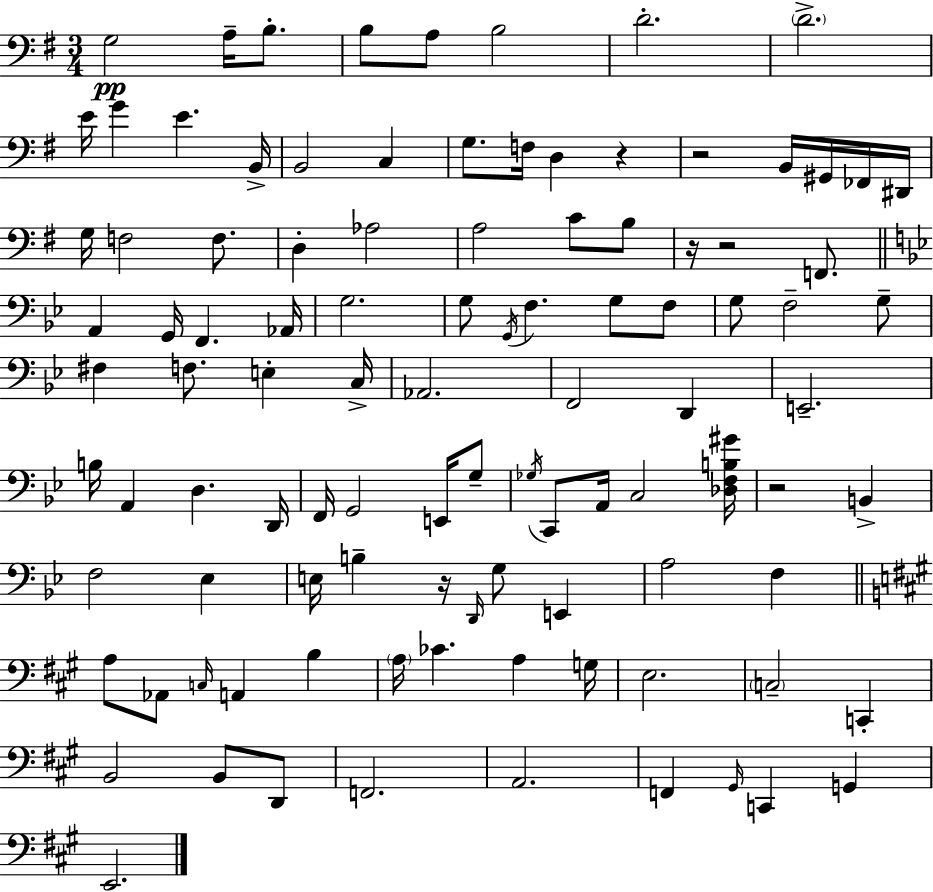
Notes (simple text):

G3/h A3/s B3/e. B3/e A3/e B3/h D4/h. D4/h. E4/s G4/q E4/q. B2/s B2/h C3/q G3/e. F3/s D3/q R/q R/h B2/s G#2/s Fb2/s D#2/s G3/s F3/h F3/e. D3/q Ab3/h A3/h C4/e B3/e R/s R/h F2/e. A2/q G2/s F2/q. Ab2/s G3/h. G3/e {G2/s} F3/q. G3/e F3/e G3/e F3/h G3/e F#3/q F3/e. E3/q C3/s Ab2/h. F2/h D2/q E2/h. B3/s A2/q D3/q. D2/s F2/s G2/h E2/s G3/e {Gb3/s} C2/e A2/s C3/h [Db3,F3,B3,G#4]/s R/h B2/q F3/h Eb3/q E3/s B3/q R/s {D2/s} G3/e E2/q A3/h F3/q A3/e Ab2/e {C3/s} A2/q B3/q A3/s Cb4/q. A3/q G3/s E3/h. C3/h C2/q B2/h B2/e D2/e F2/h. A2/h. F2/q {G#2/s} C2/q G2/q E2/h.